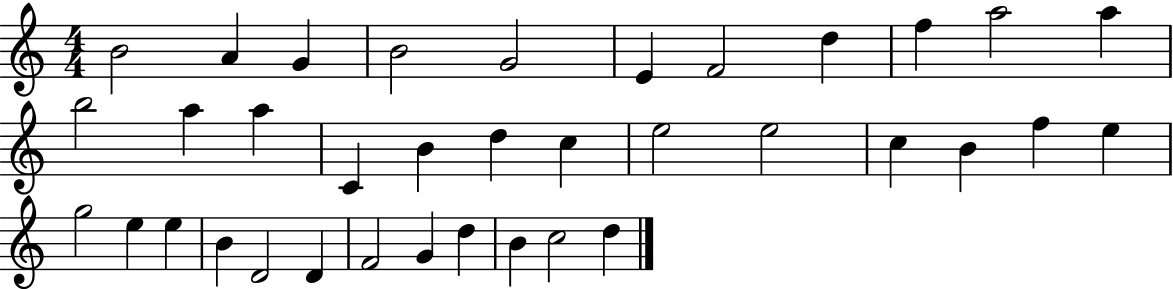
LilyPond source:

{
  \clef treble
  \numericTimeSignature
  \time 4/4
  \key c \major
  b'2 a'4 g'4 | b'2 g'2 | e'4 f'2 d''4 | f''4 a''2 a''4 | \break b''2 a''4 a''4 | c'4 b'4 d''4 c''4 | e''2 e''2 | c''4 b'4 f''4 e''4 | \break g''2 e''4 e''4 | b'4 d'2 d'4 | f'2 g'4 d''4 | b'4 c''2 d''4 | \break \bar "|."
}